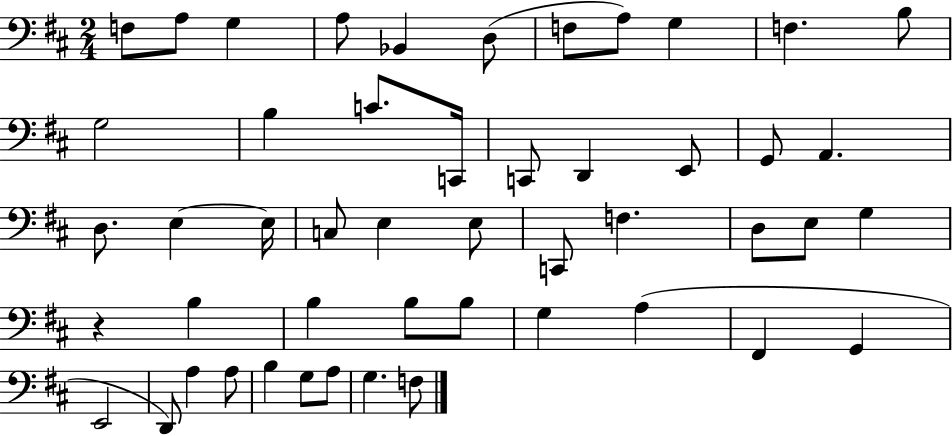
F3/e A3/e G3/q A3/e Bb2/q D3/e F3/e A3/e G3/q F3/q. B3/e G3/h B3/q C4/e. C2/s C2/e D2/q E2/e G2/e A2/q. D3/e. E3/q E3/s C3/e E3/q E3/e C2/e F3/q. D3/e E3/e G3/q R/q B3/q B3/q B3/e B3/e G3/q A3/q F#2/q G2/q E2/h D2/e A3/q A3/e B3/q G3/e A3/e G3/q. F3/e